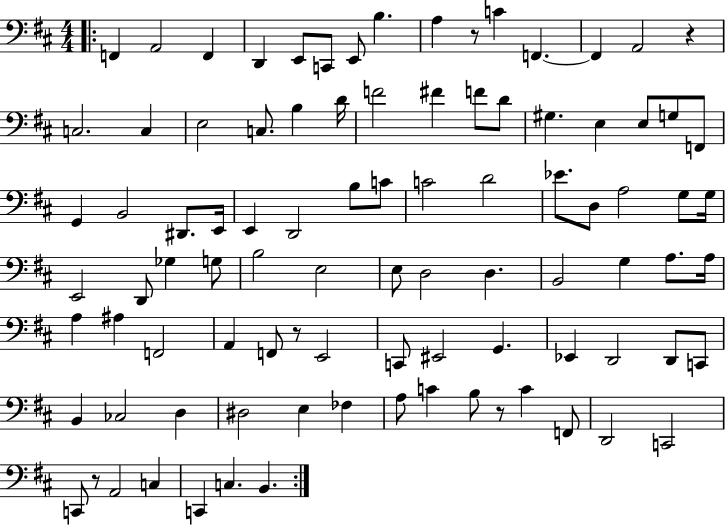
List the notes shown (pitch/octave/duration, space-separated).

F2/q A2/h F2/q D2/q E2/e C2/e E2/e B3/q. A3/q R/e C4/q F2/q. F2/q A2/h R/q C3/h. C3/q E3/h C3/e. B3/q D4/s F4/h F#4/q F4/e D4/e G#3/q. E3/q E3/e G3/e F2/e G2/q B2/h D#2/e. E2/s E2/q D2/h B3/e C4/e C4/h D4/h Eb4/e. D3/e A3/h G3/e G3/s E2/h D2/e Gb3/q G3/e B3/h E3/h E3/e D3/h D3/q. B2/h G3/q A3/e. A3/s A3/q A#3/q F2/h A2/q F2/e R/e E2/h C2/e E#2/h G2/q. Eb2/q D2/h D2/e C2/e B2/q Cb3/h D3/q D#3/h E3/q Fb3/q A3/e C4/q B3/e R/e C4/q F2/e D2/h C2/h C2/e R/e A2/h C3/q C2/q C3/q. B2/q.